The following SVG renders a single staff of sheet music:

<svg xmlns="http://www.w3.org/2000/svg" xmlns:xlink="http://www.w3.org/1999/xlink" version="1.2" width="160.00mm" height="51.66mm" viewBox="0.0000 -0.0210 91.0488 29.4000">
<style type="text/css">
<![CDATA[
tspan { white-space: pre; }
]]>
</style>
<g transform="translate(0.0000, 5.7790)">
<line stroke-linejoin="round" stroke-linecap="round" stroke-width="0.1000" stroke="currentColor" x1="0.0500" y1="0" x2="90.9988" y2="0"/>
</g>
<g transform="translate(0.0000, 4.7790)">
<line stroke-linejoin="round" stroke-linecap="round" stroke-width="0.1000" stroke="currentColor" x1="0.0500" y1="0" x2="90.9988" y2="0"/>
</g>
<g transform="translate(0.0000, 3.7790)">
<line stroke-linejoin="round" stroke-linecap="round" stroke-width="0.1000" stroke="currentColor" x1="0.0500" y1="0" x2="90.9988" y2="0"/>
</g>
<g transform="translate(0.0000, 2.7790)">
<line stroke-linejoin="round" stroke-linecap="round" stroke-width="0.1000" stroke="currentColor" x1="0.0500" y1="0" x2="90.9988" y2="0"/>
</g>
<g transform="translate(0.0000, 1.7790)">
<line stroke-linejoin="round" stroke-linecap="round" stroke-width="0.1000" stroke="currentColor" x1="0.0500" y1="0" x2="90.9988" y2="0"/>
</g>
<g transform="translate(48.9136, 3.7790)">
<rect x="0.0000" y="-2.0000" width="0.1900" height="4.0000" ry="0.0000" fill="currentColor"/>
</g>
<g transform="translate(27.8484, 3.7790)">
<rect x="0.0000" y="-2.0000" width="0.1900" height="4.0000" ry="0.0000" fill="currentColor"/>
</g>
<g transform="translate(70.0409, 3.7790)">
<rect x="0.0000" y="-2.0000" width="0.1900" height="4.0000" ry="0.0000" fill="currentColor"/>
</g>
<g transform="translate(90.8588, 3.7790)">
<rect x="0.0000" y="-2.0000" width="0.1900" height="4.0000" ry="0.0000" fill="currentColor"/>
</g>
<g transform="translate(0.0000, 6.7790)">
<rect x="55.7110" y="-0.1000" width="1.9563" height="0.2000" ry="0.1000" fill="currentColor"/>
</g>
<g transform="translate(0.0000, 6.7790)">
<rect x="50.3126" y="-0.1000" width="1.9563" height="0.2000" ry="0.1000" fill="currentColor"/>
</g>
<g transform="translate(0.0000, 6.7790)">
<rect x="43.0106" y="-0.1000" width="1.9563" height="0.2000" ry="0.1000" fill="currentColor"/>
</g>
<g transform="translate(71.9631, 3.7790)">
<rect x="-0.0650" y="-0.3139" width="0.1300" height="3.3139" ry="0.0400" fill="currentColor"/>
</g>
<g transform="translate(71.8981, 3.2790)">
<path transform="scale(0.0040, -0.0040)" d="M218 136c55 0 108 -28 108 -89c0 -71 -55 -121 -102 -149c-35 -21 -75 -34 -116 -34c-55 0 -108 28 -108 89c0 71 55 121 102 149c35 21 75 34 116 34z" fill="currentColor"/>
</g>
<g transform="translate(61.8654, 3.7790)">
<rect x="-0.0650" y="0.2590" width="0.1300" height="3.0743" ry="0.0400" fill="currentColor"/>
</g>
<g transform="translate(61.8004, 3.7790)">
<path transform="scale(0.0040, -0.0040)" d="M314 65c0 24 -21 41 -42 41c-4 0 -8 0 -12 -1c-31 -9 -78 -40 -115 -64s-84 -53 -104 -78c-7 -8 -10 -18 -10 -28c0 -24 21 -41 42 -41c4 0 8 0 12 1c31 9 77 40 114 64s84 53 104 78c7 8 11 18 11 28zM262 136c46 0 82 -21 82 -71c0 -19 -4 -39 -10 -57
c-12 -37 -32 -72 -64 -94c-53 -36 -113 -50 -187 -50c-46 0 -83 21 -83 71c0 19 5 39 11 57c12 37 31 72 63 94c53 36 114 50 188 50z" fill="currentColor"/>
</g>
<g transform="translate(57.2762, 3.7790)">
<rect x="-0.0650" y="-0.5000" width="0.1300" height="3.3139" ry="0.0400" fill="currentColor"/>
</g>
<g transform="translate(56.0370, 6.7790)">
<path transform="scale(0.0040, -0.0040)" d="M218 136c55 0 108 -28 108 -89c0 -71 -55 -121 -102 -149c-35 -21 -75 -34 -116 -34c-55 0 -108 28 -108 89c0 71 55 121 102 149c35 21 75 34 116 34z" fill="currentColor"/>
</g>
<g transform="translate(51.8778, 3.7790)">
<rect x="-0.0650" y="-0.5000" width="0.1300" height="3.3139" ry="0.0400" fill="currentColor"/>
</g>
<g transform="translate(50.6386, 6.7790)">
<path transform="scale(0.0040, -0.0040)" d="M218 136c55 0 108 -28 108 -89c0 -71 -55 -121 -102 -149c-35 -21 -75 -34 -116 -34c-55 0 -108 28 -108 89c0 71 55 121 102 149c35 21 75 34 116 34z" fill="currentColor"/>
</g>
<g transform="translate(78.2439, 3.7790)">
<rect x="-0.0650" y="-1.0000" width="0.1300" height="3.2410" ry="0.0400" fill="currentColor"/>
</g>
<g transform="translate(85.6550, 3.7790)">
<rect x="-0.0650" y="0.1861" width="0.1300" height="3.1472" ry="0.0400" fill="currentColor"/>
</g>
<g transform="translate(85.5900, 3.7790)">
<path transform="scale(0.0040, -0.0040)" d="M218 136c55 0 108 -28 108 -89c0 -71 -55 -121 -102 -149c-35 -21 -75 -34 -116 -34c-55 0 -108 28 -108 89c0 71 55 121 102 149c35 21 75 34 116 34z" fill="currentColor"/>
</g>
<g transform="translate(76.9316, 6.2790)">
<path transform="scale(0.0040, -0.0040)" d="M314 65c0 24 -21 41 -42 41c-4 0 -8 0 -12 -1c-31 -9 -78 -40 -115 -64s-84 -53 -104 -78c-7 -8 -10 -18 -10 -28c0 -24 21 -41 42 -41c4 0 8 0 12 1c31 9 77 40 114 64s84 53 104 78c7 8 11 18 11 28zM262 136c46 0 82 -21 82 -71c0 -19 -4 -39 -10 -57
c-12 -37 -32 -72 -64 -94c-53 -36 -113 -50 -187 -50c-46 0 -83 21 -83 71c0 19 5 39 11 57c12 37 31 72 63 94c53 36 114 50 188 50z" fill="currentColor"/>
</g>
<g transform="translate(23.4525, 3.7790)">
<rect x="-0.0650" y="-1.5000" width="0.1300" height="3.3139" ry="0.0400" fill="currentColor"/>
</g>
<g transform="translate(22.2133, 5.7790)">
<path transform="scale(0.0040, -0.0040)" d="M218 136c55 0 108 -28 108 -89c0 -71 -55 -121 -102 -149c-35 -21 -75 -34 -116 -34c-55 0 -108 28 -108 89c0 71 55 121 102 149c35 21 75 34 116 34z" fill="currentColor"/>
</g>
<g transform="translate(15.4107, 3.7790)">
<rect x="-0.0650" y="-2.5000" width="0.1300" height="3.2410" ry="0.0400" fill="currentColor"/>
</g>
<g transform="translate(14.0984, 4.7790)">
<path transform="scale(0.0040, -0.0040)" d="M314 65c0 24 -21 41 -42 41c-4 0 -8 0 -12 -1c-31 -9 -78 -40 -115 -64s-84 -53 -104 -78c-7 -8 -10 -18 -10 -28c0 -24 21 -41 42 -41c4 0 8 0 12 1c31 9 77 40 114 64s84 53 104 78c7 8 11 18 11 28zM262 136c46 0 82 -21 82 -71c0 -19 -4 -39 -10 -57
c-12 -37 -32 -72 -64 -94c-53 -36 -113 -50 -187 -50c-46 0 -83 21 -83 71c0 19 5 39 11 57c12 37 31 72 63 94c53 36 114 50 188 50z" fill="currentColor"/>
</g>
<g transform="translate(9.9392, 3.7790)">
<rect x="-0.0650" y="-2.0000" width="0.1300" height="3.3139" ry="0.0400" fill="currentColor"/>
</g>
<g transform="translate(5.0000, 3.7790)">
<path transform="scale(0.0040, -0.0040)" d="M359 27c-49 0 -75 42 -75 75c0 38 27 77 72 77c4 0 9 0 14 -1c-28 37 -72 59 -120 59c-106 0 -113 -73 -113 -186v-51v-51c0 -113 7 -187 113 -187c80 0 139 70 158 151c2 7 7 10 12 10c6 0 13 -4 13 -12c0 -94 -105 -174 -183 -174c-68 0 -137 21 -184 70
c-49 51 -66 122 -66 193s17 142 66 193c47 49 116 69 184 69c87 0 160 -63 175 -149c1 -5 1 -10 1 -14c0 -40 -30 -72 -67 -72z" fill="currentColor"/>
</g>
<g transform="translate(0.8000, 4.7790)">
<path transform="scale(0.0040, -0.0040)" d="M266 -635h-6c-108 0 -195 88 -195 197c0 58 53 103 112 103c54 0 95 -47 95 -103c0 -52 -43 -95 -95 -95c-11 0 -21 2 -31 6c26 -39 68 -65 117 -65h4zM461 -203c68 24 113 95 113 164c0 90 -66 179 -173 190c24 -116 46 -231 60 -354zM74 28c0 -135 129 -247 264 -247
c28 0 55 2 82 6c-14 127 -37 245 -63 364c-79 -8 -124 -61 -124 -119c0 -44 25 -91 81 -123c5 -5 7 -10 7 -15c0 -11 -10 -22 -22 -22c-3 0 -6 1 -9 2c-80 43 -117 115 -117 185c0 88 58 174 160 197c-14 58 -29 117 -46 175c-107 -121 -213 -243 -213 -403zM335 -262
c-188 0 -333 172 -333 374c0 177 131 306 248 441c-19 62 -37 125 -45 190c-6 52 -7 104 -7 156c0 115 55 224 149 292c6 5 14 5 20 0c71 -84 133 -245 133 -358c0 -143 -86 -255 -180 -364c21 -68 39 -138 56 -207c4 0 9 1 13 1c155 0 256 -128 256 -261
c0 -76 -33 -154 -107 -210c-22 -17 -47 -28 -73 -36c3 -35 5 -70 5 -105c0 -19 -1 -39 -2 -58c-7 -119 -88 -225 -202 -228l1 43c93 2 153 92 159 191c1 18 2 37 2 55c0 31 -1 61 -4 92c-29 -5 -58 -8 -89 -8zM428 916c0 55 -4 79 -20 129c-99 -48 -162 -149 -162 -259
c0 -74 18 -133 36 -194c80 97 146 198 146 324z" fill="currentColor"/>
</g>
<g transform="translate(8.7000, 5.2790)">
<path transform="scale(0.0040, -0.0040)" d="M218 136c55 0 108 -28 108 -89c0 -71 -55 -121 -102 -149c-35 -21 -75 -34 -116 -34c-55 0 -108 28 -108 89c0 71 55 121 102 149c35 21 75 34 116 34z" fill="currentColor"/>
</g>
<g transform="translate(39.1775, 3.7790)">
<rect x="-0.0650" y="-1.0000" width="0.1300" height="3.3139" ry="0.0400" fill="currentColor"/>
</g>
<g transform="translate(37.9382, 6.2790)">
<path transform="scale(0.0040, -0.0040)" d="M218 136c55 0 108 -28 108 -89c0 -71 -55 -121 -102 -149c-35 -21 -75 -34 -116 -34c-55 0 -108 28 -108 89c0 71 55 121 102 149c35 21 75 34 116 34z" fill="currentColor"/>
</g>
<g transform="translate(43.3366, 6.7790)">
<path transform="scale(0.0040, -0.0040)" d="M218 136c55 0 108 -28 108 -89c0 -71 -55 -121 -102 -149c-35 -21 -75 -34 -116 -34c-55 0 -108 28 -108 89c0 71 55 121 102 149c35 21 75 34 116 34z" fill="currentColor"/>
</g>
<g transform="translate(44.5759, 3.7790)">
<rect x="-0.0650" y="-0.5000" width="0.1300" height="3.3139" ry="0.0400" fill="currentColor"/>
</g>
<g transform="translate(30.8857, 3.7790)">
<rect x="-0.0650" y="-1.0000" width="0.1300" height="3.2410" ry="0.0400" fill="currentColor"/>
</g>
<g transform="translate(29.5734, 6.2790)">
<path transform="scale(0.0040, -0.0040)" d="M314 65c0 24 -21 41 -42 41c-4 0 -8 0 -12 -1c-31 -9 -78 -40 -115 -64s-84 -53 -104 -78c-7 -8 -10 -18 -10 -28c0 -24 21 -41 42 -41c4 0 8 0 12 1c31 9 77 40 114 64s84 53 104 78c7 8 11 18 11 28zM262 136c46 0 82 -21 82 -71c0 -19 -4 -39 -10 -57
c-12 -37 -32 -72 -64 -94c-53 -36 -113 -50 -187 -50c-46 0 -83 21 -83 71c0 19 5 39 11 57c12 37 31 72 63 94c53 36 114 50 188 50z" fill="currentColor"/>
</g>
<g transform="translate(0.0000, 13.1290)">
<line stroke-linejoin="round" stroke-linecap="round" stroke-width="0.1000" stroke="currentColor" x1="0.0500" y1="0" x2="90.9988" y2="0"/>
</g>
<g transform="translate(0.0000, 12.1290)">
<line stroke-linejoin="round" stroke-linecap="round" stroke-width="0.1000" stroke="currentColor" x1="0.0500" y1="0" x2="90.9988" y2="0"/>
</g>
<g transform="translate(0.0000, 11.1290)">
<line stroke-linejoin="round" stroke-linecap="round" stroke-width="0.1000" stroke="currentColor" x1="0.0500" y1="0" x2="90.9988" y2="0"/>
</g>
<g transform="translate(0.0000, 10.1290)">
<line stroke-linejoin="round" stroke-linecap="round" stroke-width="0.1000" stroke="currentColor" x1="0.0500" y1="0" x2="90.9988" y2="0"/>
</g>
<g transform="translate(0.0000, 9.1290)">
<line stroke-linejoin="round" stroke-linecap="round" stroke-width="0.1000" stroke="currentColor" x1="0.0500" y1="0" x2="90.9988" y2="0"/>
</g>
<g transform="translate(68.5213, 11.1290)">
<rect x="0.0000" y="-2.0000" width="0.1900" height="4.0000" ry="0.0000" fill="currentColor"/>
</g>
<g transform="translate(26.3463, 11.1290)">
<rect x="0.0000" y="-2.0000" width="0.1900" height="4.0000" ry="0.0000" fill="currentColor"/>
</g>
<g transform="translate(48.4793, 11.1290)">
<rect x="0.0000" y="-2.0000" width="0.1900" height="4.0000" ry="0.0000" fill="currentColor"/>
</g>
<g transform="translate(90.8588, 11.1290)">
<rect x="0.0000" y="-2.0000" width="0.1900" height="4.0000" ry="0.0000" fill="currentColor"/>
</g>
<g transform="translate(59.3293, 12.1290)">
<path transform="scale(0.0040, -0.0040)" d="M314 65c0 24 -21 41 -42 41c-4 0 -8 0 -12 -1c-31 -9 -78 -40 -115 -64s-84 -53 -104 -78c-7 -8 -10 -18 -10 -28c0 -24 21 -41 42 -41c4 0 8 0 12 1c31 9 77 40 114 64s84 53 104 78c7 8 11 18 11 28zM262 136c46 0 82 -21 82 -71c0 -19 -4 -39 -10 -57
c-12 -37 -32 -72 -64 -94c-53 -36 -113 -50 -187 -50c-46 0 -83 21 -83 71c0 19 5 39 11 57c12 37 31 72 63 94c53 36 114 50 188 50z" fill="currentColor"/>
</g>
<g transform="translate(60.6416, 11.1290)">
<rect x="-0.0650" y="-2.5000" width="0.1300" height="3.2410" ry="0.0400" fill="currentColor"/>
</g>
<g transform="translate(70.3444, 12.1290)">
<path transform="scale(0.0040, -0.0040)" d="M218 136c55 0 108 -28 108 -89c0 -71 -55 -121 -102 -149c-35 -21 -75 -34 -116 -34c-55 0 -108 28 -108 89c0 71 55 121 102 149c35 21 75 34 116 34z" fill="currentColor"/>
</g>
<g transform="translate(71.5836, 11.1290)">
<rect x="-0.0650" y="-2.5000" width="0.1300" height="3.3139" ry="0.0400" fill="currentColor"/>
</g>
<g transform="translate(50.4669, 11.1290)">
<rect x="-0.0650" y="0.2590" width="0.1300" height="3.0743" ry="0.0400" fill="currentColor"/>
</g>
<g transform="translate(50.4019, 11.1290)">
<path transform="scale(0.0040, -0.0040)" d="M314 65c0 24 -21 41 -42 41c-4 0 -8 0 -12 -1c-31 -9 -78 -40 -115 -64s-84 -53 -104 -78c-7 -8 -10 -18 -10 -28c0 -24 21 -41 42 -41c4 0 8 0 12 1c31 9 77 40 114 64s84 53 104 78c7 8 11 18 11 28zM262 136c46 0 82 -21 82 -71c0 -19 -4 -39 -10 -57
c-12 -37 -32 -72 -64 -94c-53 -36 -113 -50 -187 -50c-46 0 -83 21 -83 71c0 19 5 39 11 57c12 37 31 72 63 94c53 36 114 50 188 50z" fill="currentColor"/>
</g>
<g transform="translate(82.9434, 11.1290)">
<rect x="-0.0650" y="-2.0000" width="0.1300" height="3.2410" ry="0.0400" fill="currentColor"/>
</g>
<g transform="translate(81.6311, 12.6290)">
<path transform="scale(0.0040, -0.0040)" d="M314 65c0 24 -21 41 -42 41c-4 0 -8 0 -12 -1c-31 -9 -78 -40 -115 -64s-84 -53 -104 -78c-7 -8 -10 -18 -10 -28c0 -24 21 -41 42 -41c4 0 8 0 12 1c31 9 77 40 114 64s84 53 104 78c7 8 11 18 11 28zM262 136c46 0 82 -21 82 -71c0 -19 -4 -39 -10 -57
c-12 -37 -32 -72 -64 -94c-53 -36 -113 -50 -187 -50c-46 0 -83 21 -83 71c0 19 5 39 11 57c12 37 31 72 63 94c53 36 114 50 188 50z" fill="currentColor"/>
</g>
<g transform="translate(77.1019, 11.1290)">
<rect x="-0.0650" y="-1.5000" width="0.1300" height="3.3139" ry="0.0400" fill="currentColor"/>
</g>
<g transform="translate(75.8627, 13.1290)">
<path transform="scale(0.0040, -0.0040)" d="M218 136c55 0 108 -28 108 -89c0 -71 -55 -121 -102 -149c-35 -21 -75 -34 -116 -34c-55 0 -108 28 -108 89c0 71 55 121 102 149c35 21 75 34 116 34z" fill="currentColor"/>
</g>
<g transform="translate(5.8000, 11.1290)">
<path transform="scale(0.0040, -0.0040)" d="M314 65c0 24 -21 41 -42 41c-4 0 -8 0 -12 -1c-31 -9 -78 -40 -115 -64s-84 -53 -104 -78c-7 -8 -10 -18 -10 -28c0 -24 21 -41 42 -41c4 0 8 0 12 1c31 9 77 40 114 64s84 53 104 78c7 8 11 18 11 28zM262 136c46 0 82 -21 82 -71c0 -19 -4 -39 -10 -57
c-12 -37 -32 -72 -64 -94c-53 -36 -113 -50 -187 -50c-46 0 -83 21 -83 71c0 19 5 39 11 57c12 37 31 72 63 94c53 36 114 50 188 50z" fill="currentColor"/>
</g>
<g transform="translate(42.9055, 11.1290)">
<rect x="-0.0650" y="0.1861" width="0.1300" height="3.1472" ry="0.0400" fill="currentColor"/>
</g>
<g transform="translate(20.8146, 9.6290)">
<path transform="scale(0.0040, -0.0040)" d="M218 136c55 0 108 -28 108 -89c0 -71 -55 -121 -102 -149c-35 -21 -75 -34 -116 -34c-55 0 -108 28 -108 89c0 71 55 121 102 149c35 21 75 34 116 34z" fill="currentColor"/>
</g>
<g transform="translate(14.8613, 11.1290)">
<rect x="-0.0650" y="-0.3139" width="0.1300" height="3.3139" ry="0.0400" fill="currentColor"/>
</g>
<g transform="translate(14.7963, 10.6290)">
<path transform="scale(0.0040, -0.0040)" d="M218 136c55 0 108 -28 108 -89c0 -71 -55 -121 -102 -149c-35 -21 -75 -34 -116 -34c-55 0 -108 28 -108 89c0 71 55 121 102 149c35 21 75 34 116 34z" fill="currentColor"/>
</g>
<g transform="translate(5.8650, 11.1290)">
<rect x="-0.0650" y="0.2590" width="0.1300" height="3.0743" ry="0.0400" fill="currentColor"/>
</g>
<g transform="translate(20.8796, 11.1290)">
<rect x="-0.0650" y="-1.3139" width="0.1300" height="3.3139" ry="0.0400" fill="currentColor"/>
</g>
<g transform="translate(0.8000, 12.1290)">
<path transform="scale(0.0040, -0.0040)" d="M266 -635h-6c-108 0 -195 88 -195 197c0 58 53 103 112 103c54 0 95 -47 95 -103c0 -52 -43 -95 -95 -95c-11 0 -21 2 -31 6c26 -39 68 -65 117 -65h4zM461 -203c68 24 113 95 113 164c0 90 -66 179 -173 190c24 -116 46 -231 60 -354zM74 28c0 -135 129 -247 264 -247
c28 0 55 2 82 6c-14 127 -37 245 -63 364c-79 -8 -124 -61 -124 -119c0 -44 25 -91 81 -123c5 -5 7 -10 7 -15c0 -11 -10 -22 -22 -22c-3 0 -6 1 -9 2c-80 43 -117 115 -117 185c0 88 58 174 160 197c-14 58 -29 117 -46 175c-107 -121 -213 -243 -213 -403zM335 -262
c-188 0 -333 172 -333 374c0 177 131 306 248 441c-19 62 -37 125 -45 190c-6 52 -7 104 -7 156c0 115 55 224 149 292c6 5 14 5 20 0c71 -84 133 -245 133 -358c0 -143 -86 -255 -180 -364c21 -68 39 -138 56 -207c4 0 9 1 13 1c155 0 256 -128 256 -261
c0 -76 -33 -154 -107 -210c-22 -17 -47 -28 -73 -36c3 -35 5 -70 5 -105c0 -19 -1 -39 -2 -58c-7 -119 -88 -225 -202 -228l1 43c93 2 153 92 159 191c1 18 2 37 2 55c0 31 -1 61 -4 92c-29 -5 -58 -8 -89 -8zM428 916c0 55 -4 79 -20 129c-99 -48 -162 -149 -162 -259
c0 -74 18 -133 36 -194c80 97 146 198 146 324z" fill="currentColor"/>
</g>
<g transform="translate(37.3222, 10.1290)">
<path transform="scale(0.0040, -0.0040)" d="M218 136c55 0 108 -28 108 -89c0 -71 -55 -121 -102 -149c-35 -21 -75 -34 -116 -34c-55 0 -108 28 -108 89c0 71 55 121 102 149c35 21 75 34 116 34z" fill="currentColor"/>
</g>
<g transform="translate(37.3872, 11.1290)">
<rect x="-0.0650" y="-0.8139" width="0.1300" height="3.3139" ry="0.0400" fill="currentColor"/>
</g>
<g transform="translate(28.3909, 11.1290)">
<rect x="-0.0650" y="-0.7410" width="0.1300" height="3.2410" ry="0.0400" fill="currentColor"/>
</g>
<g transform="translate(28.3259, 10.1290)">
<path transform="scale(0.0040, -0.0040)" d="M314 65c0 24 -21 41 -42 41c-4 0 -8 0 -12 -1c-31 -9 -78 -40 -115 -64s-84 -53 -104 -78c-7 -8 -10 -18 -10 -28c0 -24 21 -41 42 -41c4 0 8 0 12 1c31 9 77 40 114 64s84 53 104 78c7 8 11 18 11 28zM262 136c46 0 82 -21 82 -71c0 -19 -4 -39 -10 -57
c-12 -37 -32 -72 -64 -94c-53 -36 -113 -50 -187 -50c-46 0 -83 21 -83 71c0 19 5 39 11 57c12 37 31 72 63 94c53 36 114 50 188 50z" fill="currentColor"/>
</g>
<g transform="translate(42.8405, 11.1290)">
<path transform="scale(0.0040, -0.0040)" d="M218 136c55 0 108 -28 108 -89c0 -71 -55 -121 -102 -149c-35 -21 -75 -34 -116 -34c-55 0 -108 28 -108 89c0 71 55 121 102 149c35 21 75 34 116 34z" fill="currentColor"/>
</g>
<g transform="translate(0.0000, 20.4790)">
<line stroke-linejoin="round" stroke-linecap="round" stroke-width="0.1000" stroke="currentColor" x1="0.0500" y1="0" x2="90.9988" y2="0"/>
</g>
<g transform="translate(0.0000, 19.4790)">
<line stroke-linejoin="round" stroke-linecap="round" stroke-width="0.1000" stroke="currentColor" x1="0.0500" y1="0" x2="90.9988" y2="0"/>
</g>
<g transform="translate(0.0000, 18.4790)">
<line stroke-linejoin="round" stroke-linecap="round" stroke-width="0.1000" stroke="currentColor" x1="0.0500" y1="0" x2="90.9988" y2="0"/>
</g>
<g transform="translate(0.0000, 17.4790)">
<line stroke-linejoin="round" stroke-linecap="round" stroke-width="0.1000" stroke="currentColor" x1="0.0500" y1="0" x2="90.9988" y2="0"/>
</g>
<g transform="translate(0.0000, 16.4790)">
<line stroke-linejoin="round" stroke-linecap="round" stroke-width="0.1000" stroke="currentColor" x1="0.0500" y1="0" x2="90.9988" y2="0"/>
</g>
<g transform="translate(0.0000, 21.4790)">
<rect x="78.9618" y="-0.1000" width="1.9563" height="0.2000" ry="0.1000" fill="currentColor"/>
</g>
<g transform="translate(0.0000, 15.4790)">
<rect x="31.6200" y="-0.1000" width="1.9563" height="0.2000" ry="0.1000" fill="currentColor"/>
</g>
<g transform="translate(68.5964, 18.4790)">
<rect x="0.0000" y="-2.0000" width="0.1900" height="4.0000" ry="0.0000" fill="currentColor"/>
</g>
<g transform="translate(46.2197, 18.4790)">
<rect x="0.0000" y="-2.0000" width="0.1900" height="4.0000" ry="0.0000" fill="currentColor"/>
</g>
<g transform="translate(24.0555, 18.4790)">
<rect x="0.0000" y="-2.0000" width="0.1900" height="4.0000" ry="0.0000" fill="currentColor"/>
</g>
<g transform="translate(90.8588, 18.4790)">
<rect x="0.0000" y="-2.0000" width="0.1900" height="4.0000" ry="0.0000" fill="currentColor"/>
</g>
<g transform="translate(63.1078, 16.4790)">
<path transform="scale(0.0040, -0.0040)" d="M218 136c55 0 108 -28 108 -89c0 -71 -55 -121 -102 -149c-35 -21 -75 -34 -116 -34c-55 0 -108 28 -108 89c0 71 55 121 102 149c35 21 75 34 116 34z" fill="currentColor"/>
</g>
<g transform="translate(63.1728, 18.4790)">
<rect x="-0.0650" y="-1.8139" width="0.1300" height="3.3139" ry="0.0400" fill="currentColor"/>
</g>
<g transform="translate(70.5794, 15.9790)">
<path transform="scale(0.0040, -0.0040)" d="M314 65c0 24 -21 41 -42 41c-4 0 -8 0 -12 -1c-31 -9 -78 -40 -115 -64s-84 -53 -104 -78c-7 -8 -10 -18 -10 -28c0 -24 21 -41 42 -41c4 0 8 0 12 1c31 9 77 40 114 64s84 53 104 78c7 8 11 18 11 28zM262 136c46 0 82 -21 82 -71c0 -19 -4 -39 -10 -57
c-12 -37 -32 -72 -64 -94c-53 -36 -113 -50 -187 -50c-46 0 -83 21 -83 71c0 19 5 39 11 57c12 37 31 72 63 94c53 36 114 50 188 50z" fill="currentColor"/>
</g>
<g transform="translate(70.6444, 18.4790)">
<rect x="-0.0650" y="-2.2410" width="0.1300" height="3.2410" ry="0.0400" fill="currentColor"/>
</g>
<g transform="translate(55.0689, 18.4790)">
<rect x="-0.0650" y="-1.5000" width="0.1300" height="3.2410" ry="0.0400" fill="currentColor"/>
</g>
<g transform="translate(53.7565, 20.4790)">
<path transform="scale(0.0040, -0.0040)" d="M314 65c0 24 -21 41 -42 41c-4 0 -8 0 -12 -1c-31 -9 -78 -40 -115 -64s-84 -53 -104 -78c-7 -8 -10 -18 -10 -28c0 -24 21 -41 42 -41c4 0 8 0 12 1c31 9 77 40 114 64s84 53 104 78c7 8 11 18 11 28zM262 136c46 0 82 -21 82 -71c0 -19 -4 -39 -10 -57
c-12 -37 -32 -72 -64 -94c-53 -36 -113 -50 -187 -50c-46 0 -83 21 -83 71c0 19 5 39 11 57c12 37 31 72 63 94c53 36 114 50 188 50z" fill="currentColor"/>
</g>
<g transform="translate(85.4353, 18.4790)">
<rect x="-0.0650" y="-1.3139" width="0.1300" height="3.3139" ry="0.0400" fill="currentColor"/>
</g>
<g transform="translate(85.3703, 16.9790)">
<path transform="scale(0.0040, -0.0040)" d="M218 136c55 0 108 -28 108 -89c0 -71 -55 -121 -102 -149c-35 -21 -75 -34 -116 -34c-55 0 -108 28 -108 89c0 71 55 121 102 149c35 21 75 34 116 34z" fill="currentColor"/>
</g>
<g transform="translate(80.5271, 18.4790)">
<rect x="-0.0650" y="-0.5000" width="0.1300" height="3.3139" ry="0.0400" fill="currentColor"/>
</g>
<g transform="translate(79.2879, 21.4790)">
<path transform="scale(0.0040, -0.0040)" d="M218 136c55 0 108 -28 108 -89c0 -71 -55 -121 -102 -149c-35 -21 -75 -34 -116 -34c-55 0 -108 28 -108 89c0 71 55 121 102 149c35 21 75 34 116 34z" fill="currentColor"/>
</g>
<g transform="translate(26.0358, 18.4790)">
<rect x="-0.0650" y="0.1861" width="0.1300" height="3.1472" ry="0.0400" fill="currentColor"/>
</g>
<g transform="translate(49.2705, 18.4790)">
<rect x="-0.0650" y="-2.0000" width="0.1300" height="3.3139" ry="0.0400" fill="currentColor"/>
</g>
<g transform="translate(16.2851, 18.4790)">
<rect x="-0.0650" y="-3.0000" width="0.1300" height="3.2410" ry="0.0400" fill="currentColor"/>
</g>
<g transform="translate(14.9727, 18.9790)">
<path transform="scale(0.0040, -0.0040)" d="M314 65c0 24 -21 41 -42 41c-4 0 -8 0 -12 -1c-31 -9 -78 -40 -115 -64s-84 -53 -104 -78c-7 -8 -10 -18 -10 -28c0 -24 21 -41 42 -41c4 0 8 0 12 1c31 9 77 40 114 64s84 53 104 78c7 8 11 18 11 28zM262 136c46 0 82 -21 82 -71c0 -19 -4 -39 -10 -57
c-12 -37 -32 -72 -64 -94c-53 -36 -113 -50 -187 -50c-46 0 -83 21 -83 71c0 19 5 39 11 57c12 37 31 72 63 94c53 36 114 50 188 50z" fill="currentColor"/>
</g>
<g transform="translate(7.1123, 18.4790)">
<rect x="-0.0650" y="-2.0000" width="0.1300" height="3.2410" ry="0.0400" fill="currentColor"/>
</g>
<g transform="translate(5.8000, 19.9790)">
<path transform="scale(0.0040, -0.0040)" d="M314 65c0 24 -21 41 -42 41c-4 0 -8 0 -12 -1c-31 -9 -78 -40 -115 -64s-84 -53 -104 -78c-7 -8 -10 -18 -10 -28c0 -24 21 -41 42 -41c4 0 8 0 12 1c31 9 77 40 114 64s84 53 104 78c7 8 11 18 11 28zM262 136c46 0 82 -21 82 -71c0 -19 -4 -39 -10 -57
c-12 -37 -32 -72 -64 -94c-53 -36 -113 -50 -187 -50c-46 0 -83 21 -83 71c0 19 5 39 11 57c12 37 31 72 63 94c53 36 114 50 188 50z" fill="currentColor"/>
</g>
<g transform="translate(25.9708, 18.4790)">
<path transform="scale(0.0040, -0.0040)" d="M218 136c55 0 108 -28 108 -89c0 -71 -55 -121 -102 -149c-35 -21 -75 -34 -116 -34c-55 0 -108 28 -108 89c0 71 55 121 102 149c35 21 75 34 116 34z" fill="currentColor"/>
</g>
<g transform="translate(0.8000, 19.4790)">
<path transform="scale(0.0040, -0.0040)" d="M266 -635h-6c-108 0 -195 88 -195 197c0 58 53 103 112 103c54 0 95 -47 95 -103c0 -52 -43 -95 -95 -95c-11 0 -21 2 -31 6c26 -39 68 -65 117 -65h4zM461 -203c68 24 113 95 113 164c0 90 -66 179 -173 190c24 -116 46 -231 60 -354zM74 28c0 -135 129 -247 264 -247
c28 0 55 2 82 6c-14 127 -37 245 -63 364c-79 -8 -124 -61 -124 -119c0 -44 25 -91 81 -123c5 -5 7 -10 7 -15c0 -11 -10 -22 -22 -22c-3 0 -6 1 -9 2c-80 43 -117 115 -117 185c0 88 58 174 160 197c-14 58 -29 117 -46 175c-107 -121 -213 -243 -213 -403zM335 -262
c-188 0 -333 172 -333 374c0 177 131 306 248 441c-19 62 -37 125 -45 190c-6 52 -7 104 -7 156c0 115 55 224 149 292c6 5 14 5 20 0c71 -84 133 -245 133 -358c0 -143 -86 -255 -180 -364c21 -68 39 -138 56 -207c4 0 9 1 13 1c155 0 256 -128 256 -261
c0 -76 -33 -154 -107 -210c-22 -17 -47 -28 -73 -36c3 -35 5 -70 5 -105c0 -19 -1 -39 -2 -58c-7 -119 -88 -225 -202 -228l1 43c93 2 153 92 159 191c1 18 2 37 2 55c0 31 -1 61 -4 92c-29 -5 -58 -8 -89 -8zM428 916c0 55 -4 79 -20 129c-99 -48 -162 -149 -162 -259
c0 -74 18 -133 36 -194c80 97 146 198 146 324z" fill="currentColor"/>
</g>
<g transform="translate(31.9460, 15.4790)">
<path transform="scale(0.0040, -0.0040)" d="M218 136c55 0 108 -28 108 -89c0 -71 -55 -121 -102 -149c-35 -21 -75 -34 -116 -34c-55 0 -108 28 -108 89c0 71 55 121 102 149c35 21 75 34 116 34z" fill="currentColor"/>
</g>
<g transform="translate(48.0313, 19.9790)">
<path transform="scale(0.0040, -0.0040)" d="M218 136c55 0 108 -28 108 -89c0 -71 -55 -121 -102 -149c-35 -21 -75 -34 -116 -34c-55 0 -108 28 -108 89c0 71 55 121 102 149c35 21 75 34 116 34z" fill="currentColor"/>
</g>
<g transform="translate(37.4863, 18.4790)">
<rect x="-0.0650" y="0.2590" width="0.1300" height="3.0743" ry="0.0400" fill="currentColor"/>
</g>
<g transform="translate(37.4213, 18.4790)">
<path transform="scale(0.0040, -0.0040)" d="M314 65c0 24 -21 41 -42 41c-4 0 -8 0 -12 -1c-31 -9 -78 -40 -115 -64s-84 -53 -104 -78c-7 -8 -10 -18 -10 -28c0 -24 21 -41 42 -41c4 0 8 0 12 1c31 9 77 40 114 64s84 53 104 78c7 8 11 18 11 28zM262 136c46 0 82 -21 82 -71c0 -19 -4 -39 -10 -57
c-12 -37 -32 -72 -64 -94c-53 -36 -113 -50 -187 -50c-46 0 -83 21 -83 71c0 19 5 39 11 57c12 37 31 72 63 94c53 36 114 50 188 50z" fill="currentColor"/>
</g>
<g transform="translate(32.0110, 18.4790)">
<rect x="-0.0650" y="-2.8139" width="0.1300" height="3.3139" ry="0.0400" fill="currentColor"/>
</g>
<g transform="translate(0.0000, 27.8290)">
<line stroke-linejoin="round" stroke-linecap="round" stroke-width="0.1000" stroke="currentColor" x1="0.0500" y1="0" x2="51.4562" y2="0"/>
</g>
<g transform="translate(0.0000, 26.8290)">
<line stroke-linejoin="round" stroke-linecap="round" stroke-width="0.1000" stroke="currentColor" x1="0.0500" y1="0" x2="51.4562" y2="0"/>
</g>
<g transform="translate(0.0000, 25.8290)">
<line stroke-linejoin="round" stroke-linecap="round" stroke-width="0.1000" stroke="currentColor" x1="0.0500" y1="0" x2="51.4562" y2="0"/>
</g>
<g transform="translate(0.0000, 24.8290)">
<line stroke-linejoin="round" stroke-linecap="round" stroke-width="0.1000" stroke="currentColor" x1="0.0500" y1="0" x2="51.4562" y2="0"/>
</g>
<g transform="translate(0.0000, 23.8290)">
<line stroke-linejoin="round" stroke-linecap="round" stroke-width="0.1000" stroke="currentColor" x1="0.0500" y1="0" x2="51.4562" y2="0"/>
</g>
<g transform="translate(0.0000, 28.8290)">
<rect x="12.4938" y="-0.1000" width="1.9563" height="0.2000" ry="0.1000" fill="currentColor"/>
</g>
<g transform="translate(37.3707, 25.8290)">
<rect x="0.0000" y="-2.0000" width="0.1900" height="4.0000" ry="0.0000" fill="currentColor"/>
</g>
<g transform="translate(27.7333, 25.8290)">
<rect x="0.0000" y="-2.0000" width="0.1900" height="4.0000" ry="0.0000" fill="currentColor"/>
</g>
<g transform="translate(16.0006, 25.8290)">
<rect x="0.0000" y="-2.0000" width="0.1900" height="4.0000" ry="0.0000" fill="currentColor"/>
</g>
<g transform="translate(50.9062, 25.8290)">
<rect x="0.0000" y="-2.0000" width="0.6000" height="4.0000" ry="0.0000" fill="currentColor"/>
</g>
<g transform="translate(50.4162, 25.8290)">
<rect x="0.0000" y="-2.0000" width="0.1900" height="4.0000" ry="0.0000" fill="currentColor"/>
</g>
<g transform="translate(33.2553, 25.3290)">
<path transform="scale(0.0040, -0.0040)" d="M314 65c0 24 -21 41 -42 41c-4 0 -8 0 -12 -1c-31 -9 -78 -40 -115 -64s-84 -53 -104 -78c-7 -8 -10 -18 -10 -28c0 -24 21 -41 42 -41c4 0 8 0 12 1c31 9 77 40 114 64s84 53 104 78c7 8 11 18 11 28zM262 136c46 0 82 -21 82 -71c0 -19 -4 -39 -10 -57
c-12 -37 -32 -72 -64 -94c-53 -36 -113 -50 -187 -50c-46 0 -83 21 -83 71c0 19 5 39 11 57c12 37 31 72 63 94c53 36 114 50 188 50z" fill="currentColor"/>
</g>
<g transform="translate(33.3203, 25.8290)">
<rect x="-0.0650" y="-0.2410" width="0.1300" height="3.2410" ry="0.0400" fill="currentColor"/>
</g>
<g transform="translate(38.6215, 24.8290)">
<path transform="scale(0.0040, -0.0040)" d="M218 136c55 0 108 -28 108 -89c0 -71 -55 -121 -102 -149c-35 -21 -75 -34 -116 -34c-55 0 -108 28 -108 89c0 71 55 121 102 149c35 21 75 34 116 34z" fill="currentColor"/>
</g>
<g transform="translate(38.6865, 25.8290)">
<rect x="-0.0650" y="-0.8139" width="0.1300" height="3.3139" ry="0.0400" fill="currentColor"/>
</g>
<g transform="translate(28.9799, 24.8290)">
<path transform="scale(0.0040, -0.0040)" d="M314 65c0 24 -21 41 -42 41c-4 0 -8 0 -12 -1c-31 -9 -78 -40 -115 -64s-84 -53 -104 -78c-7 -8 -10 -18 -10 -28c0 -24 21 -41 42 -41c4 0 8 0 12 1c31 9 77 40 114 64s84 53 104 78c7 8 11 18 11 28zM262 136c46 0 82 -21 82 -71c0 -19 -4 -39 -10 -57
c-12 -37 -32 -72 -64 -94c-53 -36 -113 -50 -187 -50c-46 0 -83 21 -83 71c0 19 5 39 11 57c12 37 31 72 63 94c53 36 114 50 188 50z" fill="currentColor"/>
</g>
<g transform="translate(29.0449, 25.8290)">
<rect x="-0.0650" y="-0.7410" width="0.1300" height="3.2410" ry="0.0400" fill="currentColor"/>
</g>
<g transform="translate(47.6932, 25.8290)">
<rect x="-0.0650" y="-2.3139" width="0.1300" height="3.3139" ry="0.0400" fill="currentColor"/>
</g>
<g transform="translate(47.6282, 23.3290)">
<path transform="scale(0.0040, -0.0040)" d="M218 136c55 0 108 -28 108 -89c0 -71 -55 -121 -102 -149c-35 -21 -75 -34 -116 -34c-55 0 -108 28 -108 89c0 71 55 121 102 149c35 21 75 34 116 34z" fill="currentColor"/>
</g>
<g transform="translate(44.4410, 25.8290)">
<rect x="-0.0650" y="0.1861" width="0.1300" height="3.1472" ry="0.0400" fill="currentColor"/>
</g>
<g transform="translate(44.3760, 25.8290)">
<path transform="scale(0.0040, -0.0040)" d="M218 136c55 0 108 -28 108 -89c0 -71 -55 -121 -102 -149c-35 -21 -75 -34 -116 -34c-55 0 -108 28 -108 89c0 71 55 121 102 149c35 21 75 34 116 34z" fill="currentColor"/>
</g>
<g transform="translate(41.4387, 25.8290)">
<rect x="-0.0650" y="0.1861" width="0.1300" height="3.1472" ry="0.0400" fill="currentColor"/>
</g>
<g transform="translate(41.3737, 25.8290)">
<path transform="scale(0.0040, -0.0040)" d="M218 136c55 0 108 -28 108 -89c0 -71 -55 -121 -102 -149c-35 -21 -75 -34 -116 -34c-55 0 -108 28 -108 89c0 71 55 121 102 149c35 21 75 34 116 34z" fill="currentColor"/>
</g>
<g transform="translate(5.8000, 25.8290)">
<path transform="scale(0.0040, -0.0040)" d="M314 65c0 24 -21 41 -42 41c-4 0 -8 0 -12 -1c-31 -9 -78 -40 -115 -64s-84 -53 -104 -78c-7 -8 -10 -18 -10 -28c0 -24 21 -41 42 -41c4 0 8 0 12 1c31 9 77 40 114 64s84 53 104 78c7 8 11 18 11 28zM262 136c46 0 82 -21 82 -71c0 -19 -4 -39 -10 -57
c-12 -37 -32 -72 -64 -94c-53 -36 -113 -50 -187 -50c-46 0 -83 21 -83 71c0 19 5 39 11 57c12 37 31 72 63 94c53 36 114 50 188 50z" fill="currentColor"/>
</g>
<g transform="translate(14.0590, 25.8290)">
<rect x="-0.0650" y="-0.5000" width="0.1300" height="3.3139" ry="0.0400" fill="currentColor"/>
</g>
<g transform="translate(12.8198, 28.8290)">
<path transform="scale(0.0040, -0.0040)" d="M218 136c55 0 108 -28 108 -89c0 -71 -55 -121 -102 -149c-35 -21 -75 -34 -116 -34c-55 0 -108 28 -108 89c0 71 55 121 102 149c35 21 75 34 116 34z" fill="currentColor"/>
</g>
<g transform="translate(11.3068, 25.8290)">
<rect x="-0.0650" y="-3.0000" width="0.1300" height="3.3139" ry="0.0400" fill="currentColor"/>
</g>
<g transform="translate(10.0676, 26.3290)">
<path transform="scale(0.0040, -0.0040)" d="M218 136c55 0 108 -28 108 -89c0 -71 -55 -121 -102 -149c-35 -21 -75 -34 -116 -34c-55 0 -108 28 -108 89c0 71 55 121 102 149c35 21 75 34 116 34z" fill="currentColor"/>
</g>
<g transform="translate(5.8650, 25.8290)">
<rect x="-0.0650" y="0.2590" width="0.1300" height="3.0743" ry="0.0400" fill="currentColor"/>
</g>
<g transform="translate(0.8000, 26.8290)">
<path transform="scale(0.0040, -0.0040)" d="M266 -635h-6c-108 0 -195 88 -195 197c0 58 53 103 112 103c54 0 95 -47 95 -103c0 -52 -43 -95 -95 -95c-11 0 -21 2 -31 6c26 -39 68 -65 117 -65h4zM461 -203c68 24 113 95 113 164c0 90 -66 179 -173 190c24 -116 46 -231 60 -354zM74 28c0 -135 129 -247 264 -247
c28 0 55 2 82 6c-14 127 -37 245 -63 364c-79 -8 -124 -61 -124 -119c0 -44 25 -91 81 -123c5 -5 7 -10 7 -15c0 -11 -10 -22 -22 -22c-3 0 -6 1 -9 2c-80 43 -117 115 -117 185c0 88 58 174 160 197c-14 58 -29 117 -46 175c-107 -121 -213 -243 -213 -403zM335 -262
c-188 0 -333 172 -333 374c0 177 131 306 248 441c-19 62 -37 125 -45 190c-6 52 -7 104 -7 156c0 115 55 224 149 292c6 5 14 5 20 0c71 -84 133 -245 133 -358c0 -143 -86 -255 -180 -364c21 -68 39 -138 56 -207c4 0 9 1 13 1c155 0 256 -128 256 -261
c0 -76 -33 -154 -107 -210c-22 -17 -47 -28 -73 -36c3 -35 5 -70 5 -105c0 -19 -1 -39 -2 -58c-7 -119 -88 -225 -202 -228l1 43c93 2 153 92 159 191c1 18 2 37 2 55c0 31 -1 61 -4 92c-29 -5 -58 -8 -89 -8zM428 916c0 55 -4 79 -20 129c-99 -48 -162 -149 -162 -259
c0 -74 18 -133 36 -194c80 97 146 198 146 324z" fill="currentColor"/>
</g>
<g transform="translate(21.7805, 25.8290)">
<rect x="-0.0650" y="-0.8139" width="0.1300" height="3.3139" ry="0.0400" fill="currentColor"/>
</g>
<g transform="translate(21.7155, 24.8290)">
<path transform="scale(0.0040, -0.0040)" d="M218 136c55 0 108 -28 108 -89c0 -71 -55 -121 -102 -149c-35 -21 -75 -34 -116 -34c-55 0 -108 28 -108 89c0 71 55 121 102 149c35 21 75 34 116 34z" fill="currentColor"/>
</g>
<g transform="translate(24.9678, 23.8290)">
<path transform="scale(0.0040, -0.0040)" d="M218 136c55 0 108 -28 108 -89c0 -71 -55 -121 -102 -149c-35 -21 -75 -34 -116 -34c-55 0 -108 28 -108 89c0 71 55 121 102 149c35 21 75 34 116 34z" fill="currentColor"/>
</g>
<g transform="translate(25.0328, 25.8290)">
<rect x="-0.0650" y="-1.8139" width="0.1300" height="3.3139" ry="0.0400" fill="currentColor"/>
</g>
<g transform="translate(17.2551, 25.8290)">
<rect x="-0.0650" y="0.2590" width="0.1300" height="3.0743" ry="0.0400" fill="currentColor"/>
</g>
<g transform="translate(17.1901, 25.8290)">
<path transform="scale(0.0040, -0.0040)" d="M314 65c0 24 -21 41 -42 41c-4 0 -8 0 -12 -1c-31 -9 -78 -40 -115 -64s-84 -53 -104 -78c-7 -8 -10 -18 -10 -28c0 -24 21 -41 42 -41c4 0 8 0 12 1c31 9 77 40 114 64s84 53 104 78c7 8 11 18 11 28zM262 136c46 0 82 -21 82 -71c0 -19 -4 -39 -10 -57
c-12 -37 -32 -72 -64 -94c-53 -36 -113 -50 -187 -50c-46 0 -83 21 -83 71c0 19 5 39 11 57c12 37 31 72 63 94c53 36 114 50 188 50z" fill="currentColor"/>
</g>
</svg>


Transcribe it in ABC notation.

X:1
T:
M:C
L:1/8
K:C
F2 G4 E2 | D4 D2 C2 | C2 C2 B4 | c2 D4 B2 |
B4 c2 e2 | d4 d2 B2 | B4 G4 | G2 E2 F4 |
F4 A4 | B2 a2 B4 | F2 E4 f2 | g4 C2 e2 |
B4 A2 C2 | B4 d2 f2 | d4 c4 | d2 B2 B2 g2 |]